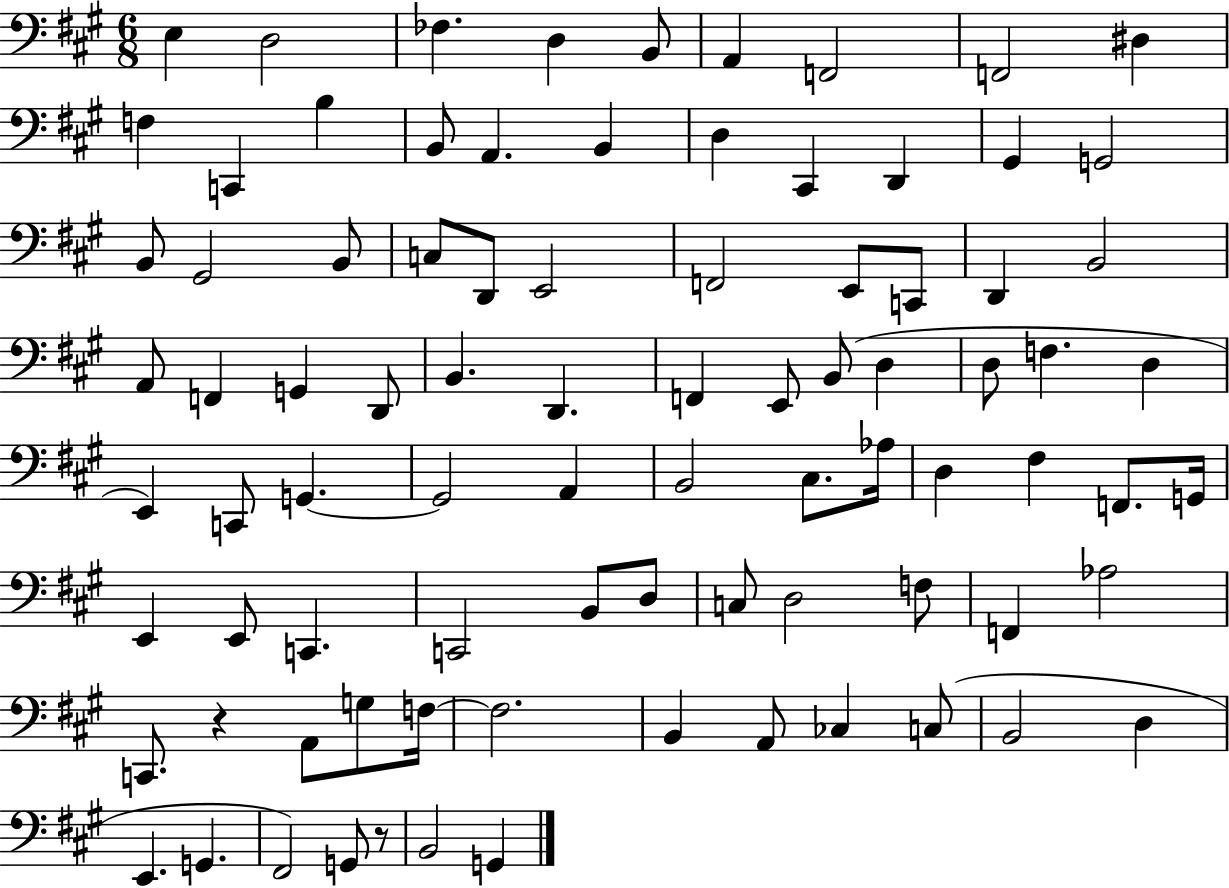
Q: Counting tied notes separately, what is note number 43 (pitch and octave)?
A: F3